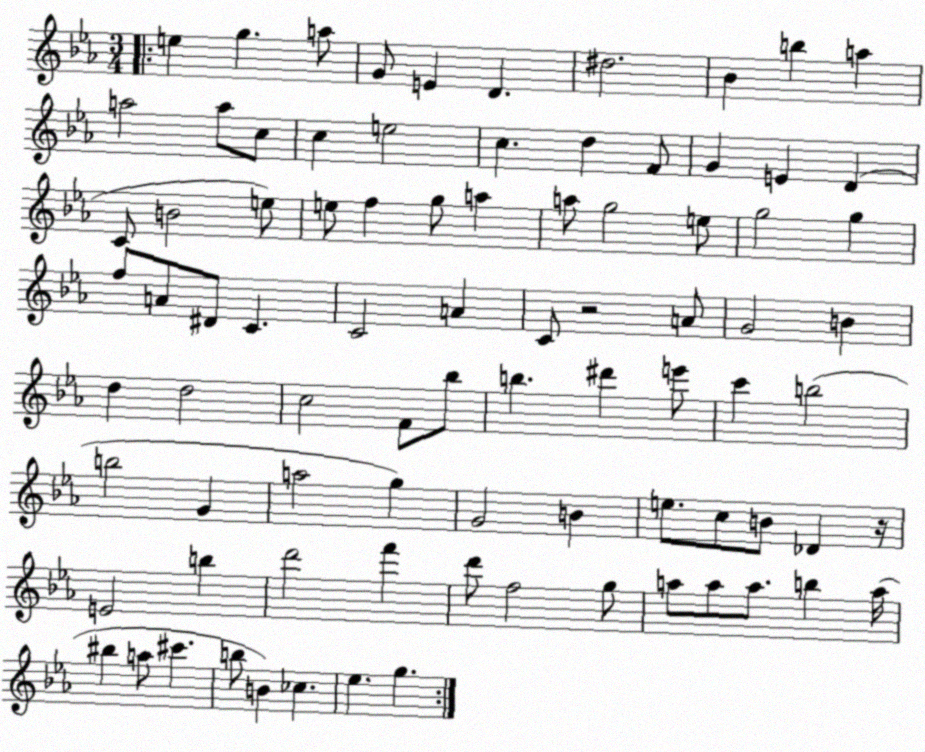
X:1
T:
M:3/4
L:1/8
K:Eb
|: =e2 g3 =a | G =E2 D3 | ^d6 | B2 =b2 =a2 |
=a4 =a c | c2 =e4 | c3 d2 F | G2 =E2 (D2 |
C =B4 =e) | =e f2 g =a2 | =a g4 =e | g4 g2 |
f =A ^D C3 | C4 =A2 | C z4 =A | G4 =B2 |
d2 d4 | c4 F b | =b3 ^d'2 =e' | c'2 (=b4 |
=b4 G2 | =a4 g2) | G4 =B2 | =e3/2 c =B _D2 z/2 |
=E4 =b2 | d'4 f'2 | d' f4 g | =a =a =a3/2 =b2 (=a/2 |
^b2 =a ^c'3 | =b =B2) _c3 | e3 g3 :|